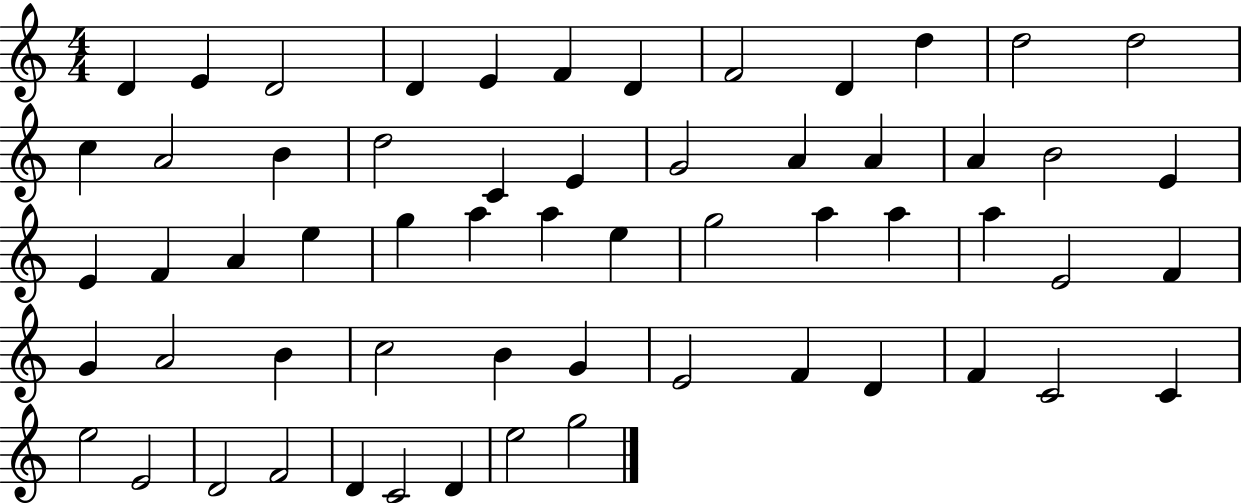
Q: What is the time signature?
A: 4/4